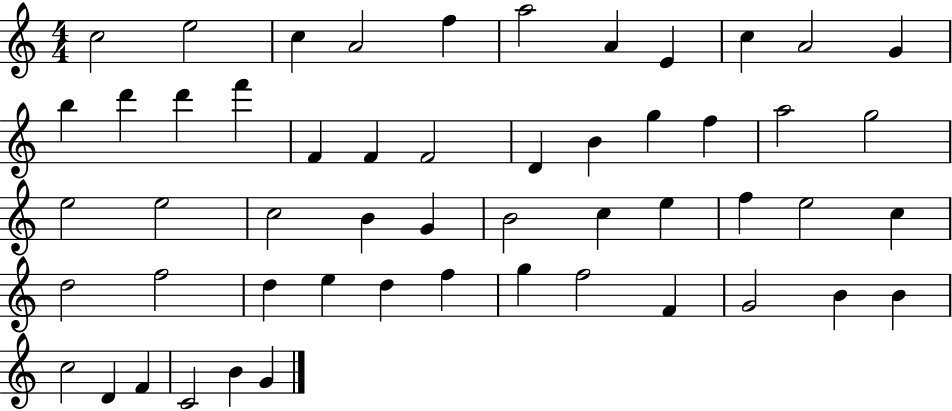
C5/h E5/h C5/q A4/h F5/q A5/h A4/q E4/q C5/q A4/h G4/q B5/q D6/q D6/q F6/q F4/q F4/q F4/h D4/q B4/q G5/q F5/q A5/h G5/h E5/h E5/h C5/h B4/q G4/q B4/h C5/q E5/q F5/q E5/h C5/q D5/h F5/h D5/q E5/q D5/q F5/q G5/q F5/h F4/q G4/h B4/q B4/q C5/h D4/q F4/q C4/h B4/q G4/q